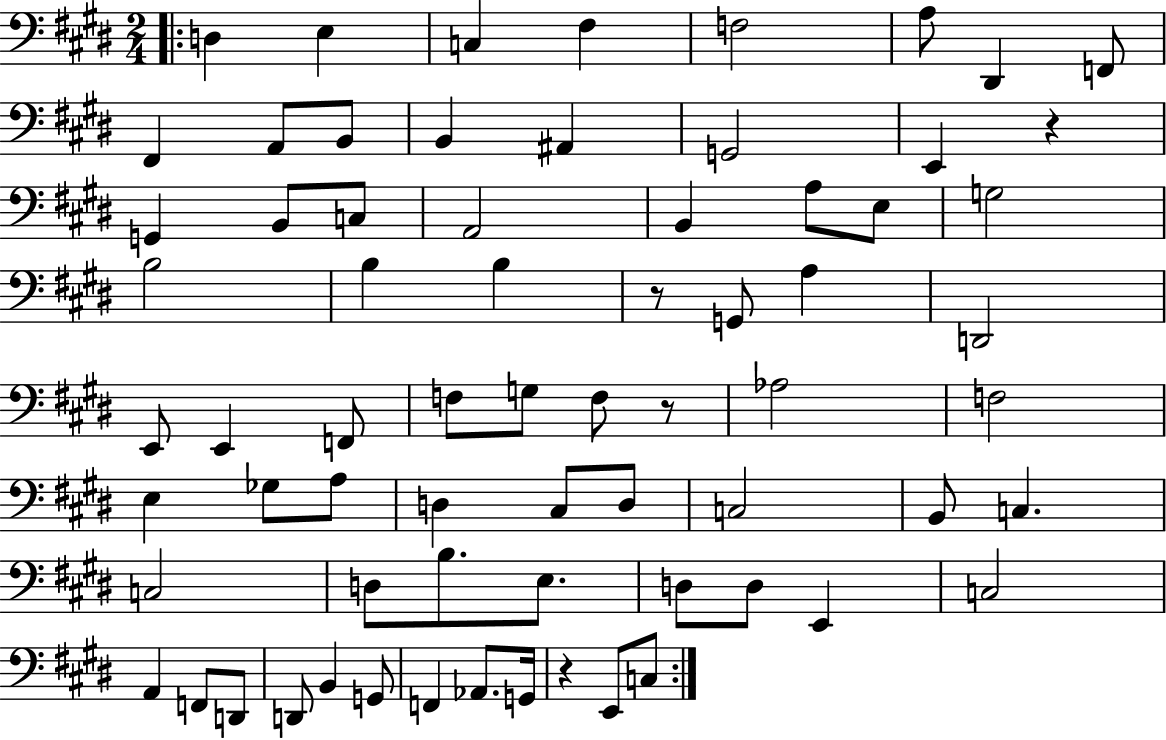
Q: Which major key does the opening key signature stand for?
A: E major